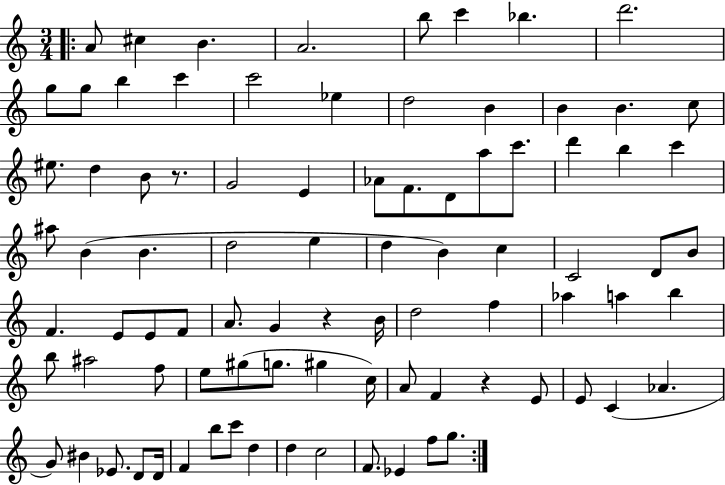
X:1
T:
M:3/4
L:1/8
K:C
|: A ^c2 B3 | A6 | b c'2 _b3 | d'6 |
g g b2 c'2 | c'4 _e2 | d4 B2 | B2 B3 c |
^e3/2 d2 B z3/2 | G4 E2 | _A F3/2 D =a c'3/2 | d'2 b2 c'2 |
^a (B2 B3 | d4 e2 | d2 B2) c2 | C4 D B |
F3 E E F | A3/2 G2 z2 B/2 | d4 f2 | _a2 =a2 b2 |
b ^a4 f | e (^g =g3/2 ^g2 c/2) | A F2 z2 E | E (C2 _A3 |
G) ^B2 _E3/2 D D/2 | F2 b c' d2 | d2 c4 | F3/2 _E2 f g3/2 :|